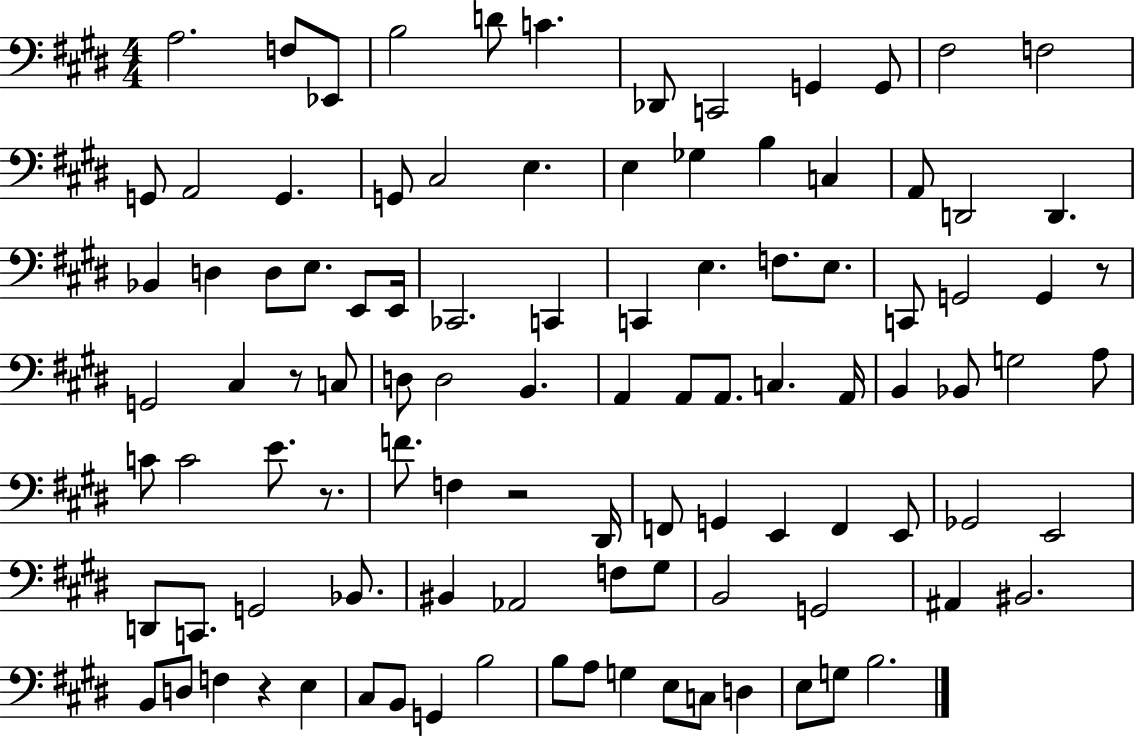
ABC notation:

X:1
T:
M:4/4
L:1/8
K:E clef=bass
A,6 =F, _E,, | B,4 =D =C3 | _D,, =C,,4 =G,,2 =G,, | F,4 =F,4 |
=G,, A,,4 =G,,3 | =G,, C,4 E,3 | E,2 _G,2 B,2 =C,2 | A,, =D,,4 =D,,3 |
_B,,2 =D,2 =D, E,3/2 E,, E,,/2 | _C,,6 =C,,2 | =C,,2 E,3 =F,3/2 E,3/2 | =C,, =G,,4 =G,,2 z |
=G,,4 C,2 z =C, | =D, =D,4 B,,3 | A,,2 A,, A,,3/2 =C,3 A,,/2 | B,,2 _B,, =G,4 A, |
=C =C4 E3/2 z3/2 | =F3/2 =F,2 z4 D,,/2 | =F,, =G,,2 E,,2 =F,,2 E,, | _G,,4 E,,4 |
=D,, =C,,3/2 =G,,4 _B,,3/2 | ^B,,2 _A,,4 =F, G, | B,,4 =G,,4 | ^A,,2 ^B,,6 |
B,, =D, =F,2 z2 E,2 | C, B,, =G,,2 B,4 | B, A, =G,2 E, =C, =D,2 | E, =G, B,6 |]